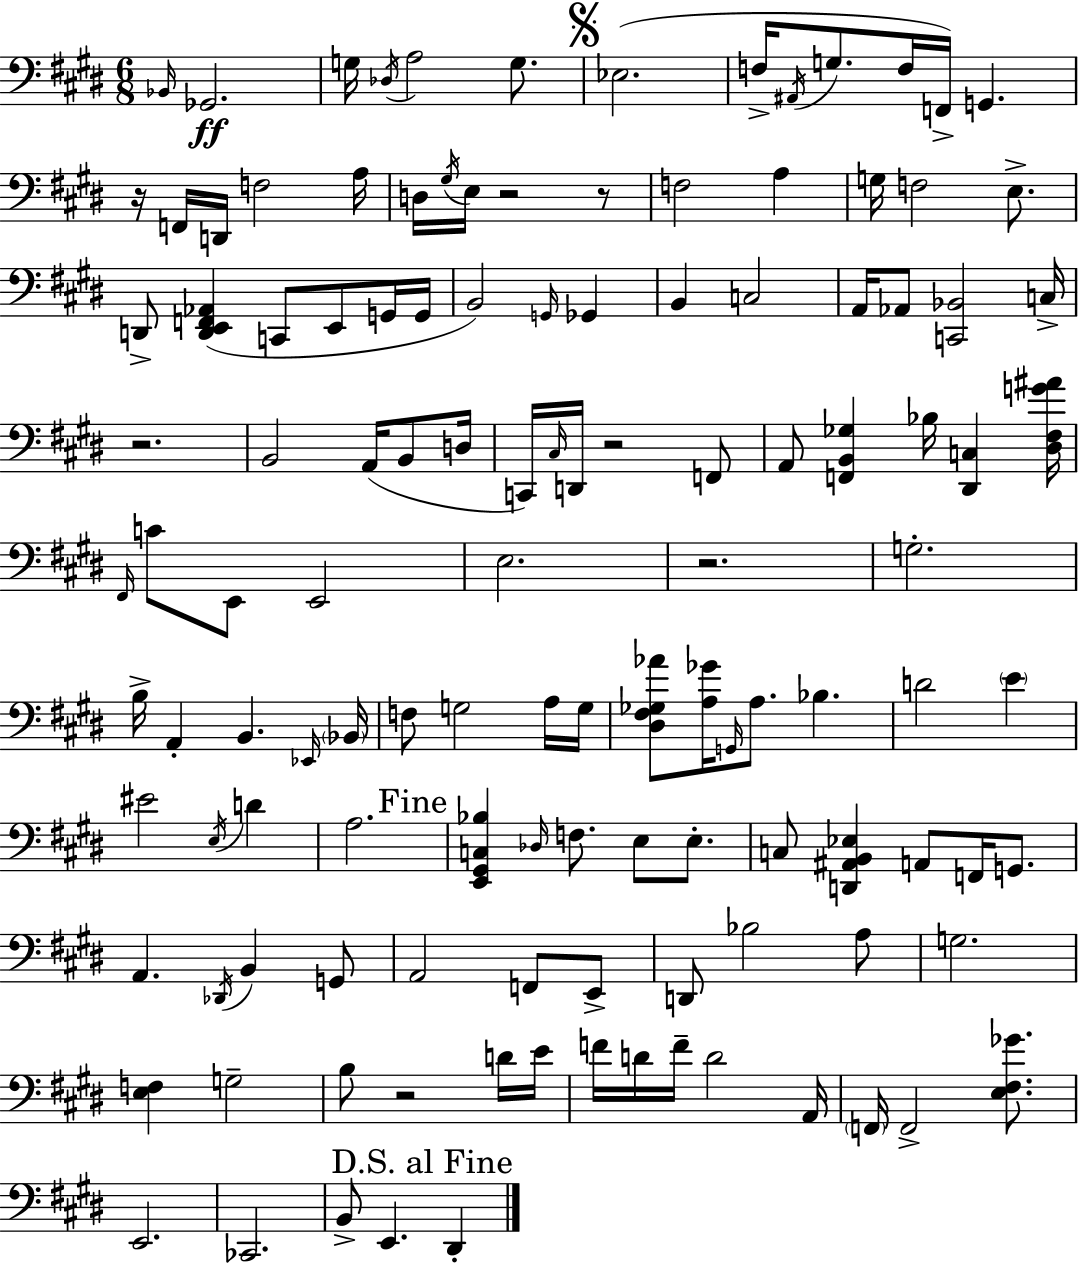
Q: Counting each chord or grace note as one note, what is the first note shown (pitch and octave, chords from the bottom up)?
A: Bb2